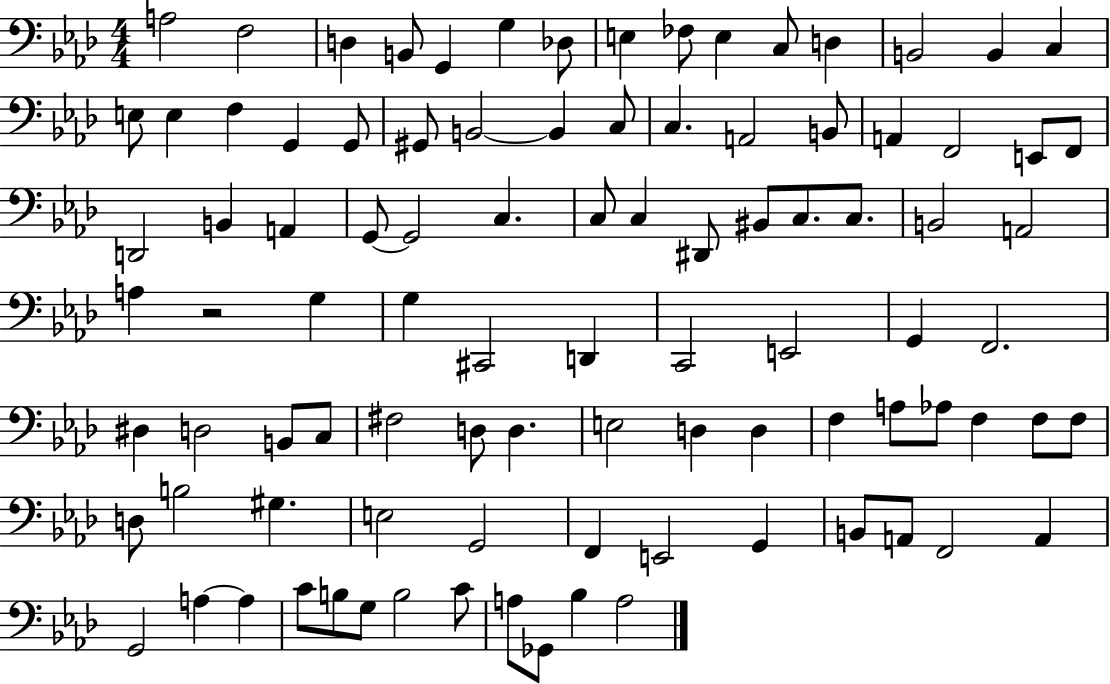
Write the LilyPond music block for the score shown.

{
  \clef bass
  \numericTimeSignature
  \time 4/4
  \key aes \major
  a2 f2 | d4 b,8 g,4 g4 des8 | e4 fes8 e4 c8 d4 | b,2 b,4 c4 | \break e8 e4 f4 g,4 g,8 | gis,8 b,2~ b,4 c8 | c4. a,2 b,8 | a,4 f,2 e,8 f,8 | \break d,2 b,4 a,4 | g,8~ g,2 c4. | c8 c4 dis,8 bis,8 c8. c8. | b,2 a,2 | \break a4 r2 g4 | g4 cis,2 d,4 | c,2 e,2 | g,4 f,2. | \break dis4 d2 b,8 c8 | fis2 d8 d4. | e2 d4 d4 | f4 a8 aes8 f4 f8 f8 | \break d8 b2 gis4. | e2 g,2 | f,4 e,2 g,4 | b,8 a,8 f,2 a,4 | \break g,2 a4~ a4 | c'8 b8 g8 b2 c'8 | a8 ges,8 bes4 a2 | \bar "|."
}